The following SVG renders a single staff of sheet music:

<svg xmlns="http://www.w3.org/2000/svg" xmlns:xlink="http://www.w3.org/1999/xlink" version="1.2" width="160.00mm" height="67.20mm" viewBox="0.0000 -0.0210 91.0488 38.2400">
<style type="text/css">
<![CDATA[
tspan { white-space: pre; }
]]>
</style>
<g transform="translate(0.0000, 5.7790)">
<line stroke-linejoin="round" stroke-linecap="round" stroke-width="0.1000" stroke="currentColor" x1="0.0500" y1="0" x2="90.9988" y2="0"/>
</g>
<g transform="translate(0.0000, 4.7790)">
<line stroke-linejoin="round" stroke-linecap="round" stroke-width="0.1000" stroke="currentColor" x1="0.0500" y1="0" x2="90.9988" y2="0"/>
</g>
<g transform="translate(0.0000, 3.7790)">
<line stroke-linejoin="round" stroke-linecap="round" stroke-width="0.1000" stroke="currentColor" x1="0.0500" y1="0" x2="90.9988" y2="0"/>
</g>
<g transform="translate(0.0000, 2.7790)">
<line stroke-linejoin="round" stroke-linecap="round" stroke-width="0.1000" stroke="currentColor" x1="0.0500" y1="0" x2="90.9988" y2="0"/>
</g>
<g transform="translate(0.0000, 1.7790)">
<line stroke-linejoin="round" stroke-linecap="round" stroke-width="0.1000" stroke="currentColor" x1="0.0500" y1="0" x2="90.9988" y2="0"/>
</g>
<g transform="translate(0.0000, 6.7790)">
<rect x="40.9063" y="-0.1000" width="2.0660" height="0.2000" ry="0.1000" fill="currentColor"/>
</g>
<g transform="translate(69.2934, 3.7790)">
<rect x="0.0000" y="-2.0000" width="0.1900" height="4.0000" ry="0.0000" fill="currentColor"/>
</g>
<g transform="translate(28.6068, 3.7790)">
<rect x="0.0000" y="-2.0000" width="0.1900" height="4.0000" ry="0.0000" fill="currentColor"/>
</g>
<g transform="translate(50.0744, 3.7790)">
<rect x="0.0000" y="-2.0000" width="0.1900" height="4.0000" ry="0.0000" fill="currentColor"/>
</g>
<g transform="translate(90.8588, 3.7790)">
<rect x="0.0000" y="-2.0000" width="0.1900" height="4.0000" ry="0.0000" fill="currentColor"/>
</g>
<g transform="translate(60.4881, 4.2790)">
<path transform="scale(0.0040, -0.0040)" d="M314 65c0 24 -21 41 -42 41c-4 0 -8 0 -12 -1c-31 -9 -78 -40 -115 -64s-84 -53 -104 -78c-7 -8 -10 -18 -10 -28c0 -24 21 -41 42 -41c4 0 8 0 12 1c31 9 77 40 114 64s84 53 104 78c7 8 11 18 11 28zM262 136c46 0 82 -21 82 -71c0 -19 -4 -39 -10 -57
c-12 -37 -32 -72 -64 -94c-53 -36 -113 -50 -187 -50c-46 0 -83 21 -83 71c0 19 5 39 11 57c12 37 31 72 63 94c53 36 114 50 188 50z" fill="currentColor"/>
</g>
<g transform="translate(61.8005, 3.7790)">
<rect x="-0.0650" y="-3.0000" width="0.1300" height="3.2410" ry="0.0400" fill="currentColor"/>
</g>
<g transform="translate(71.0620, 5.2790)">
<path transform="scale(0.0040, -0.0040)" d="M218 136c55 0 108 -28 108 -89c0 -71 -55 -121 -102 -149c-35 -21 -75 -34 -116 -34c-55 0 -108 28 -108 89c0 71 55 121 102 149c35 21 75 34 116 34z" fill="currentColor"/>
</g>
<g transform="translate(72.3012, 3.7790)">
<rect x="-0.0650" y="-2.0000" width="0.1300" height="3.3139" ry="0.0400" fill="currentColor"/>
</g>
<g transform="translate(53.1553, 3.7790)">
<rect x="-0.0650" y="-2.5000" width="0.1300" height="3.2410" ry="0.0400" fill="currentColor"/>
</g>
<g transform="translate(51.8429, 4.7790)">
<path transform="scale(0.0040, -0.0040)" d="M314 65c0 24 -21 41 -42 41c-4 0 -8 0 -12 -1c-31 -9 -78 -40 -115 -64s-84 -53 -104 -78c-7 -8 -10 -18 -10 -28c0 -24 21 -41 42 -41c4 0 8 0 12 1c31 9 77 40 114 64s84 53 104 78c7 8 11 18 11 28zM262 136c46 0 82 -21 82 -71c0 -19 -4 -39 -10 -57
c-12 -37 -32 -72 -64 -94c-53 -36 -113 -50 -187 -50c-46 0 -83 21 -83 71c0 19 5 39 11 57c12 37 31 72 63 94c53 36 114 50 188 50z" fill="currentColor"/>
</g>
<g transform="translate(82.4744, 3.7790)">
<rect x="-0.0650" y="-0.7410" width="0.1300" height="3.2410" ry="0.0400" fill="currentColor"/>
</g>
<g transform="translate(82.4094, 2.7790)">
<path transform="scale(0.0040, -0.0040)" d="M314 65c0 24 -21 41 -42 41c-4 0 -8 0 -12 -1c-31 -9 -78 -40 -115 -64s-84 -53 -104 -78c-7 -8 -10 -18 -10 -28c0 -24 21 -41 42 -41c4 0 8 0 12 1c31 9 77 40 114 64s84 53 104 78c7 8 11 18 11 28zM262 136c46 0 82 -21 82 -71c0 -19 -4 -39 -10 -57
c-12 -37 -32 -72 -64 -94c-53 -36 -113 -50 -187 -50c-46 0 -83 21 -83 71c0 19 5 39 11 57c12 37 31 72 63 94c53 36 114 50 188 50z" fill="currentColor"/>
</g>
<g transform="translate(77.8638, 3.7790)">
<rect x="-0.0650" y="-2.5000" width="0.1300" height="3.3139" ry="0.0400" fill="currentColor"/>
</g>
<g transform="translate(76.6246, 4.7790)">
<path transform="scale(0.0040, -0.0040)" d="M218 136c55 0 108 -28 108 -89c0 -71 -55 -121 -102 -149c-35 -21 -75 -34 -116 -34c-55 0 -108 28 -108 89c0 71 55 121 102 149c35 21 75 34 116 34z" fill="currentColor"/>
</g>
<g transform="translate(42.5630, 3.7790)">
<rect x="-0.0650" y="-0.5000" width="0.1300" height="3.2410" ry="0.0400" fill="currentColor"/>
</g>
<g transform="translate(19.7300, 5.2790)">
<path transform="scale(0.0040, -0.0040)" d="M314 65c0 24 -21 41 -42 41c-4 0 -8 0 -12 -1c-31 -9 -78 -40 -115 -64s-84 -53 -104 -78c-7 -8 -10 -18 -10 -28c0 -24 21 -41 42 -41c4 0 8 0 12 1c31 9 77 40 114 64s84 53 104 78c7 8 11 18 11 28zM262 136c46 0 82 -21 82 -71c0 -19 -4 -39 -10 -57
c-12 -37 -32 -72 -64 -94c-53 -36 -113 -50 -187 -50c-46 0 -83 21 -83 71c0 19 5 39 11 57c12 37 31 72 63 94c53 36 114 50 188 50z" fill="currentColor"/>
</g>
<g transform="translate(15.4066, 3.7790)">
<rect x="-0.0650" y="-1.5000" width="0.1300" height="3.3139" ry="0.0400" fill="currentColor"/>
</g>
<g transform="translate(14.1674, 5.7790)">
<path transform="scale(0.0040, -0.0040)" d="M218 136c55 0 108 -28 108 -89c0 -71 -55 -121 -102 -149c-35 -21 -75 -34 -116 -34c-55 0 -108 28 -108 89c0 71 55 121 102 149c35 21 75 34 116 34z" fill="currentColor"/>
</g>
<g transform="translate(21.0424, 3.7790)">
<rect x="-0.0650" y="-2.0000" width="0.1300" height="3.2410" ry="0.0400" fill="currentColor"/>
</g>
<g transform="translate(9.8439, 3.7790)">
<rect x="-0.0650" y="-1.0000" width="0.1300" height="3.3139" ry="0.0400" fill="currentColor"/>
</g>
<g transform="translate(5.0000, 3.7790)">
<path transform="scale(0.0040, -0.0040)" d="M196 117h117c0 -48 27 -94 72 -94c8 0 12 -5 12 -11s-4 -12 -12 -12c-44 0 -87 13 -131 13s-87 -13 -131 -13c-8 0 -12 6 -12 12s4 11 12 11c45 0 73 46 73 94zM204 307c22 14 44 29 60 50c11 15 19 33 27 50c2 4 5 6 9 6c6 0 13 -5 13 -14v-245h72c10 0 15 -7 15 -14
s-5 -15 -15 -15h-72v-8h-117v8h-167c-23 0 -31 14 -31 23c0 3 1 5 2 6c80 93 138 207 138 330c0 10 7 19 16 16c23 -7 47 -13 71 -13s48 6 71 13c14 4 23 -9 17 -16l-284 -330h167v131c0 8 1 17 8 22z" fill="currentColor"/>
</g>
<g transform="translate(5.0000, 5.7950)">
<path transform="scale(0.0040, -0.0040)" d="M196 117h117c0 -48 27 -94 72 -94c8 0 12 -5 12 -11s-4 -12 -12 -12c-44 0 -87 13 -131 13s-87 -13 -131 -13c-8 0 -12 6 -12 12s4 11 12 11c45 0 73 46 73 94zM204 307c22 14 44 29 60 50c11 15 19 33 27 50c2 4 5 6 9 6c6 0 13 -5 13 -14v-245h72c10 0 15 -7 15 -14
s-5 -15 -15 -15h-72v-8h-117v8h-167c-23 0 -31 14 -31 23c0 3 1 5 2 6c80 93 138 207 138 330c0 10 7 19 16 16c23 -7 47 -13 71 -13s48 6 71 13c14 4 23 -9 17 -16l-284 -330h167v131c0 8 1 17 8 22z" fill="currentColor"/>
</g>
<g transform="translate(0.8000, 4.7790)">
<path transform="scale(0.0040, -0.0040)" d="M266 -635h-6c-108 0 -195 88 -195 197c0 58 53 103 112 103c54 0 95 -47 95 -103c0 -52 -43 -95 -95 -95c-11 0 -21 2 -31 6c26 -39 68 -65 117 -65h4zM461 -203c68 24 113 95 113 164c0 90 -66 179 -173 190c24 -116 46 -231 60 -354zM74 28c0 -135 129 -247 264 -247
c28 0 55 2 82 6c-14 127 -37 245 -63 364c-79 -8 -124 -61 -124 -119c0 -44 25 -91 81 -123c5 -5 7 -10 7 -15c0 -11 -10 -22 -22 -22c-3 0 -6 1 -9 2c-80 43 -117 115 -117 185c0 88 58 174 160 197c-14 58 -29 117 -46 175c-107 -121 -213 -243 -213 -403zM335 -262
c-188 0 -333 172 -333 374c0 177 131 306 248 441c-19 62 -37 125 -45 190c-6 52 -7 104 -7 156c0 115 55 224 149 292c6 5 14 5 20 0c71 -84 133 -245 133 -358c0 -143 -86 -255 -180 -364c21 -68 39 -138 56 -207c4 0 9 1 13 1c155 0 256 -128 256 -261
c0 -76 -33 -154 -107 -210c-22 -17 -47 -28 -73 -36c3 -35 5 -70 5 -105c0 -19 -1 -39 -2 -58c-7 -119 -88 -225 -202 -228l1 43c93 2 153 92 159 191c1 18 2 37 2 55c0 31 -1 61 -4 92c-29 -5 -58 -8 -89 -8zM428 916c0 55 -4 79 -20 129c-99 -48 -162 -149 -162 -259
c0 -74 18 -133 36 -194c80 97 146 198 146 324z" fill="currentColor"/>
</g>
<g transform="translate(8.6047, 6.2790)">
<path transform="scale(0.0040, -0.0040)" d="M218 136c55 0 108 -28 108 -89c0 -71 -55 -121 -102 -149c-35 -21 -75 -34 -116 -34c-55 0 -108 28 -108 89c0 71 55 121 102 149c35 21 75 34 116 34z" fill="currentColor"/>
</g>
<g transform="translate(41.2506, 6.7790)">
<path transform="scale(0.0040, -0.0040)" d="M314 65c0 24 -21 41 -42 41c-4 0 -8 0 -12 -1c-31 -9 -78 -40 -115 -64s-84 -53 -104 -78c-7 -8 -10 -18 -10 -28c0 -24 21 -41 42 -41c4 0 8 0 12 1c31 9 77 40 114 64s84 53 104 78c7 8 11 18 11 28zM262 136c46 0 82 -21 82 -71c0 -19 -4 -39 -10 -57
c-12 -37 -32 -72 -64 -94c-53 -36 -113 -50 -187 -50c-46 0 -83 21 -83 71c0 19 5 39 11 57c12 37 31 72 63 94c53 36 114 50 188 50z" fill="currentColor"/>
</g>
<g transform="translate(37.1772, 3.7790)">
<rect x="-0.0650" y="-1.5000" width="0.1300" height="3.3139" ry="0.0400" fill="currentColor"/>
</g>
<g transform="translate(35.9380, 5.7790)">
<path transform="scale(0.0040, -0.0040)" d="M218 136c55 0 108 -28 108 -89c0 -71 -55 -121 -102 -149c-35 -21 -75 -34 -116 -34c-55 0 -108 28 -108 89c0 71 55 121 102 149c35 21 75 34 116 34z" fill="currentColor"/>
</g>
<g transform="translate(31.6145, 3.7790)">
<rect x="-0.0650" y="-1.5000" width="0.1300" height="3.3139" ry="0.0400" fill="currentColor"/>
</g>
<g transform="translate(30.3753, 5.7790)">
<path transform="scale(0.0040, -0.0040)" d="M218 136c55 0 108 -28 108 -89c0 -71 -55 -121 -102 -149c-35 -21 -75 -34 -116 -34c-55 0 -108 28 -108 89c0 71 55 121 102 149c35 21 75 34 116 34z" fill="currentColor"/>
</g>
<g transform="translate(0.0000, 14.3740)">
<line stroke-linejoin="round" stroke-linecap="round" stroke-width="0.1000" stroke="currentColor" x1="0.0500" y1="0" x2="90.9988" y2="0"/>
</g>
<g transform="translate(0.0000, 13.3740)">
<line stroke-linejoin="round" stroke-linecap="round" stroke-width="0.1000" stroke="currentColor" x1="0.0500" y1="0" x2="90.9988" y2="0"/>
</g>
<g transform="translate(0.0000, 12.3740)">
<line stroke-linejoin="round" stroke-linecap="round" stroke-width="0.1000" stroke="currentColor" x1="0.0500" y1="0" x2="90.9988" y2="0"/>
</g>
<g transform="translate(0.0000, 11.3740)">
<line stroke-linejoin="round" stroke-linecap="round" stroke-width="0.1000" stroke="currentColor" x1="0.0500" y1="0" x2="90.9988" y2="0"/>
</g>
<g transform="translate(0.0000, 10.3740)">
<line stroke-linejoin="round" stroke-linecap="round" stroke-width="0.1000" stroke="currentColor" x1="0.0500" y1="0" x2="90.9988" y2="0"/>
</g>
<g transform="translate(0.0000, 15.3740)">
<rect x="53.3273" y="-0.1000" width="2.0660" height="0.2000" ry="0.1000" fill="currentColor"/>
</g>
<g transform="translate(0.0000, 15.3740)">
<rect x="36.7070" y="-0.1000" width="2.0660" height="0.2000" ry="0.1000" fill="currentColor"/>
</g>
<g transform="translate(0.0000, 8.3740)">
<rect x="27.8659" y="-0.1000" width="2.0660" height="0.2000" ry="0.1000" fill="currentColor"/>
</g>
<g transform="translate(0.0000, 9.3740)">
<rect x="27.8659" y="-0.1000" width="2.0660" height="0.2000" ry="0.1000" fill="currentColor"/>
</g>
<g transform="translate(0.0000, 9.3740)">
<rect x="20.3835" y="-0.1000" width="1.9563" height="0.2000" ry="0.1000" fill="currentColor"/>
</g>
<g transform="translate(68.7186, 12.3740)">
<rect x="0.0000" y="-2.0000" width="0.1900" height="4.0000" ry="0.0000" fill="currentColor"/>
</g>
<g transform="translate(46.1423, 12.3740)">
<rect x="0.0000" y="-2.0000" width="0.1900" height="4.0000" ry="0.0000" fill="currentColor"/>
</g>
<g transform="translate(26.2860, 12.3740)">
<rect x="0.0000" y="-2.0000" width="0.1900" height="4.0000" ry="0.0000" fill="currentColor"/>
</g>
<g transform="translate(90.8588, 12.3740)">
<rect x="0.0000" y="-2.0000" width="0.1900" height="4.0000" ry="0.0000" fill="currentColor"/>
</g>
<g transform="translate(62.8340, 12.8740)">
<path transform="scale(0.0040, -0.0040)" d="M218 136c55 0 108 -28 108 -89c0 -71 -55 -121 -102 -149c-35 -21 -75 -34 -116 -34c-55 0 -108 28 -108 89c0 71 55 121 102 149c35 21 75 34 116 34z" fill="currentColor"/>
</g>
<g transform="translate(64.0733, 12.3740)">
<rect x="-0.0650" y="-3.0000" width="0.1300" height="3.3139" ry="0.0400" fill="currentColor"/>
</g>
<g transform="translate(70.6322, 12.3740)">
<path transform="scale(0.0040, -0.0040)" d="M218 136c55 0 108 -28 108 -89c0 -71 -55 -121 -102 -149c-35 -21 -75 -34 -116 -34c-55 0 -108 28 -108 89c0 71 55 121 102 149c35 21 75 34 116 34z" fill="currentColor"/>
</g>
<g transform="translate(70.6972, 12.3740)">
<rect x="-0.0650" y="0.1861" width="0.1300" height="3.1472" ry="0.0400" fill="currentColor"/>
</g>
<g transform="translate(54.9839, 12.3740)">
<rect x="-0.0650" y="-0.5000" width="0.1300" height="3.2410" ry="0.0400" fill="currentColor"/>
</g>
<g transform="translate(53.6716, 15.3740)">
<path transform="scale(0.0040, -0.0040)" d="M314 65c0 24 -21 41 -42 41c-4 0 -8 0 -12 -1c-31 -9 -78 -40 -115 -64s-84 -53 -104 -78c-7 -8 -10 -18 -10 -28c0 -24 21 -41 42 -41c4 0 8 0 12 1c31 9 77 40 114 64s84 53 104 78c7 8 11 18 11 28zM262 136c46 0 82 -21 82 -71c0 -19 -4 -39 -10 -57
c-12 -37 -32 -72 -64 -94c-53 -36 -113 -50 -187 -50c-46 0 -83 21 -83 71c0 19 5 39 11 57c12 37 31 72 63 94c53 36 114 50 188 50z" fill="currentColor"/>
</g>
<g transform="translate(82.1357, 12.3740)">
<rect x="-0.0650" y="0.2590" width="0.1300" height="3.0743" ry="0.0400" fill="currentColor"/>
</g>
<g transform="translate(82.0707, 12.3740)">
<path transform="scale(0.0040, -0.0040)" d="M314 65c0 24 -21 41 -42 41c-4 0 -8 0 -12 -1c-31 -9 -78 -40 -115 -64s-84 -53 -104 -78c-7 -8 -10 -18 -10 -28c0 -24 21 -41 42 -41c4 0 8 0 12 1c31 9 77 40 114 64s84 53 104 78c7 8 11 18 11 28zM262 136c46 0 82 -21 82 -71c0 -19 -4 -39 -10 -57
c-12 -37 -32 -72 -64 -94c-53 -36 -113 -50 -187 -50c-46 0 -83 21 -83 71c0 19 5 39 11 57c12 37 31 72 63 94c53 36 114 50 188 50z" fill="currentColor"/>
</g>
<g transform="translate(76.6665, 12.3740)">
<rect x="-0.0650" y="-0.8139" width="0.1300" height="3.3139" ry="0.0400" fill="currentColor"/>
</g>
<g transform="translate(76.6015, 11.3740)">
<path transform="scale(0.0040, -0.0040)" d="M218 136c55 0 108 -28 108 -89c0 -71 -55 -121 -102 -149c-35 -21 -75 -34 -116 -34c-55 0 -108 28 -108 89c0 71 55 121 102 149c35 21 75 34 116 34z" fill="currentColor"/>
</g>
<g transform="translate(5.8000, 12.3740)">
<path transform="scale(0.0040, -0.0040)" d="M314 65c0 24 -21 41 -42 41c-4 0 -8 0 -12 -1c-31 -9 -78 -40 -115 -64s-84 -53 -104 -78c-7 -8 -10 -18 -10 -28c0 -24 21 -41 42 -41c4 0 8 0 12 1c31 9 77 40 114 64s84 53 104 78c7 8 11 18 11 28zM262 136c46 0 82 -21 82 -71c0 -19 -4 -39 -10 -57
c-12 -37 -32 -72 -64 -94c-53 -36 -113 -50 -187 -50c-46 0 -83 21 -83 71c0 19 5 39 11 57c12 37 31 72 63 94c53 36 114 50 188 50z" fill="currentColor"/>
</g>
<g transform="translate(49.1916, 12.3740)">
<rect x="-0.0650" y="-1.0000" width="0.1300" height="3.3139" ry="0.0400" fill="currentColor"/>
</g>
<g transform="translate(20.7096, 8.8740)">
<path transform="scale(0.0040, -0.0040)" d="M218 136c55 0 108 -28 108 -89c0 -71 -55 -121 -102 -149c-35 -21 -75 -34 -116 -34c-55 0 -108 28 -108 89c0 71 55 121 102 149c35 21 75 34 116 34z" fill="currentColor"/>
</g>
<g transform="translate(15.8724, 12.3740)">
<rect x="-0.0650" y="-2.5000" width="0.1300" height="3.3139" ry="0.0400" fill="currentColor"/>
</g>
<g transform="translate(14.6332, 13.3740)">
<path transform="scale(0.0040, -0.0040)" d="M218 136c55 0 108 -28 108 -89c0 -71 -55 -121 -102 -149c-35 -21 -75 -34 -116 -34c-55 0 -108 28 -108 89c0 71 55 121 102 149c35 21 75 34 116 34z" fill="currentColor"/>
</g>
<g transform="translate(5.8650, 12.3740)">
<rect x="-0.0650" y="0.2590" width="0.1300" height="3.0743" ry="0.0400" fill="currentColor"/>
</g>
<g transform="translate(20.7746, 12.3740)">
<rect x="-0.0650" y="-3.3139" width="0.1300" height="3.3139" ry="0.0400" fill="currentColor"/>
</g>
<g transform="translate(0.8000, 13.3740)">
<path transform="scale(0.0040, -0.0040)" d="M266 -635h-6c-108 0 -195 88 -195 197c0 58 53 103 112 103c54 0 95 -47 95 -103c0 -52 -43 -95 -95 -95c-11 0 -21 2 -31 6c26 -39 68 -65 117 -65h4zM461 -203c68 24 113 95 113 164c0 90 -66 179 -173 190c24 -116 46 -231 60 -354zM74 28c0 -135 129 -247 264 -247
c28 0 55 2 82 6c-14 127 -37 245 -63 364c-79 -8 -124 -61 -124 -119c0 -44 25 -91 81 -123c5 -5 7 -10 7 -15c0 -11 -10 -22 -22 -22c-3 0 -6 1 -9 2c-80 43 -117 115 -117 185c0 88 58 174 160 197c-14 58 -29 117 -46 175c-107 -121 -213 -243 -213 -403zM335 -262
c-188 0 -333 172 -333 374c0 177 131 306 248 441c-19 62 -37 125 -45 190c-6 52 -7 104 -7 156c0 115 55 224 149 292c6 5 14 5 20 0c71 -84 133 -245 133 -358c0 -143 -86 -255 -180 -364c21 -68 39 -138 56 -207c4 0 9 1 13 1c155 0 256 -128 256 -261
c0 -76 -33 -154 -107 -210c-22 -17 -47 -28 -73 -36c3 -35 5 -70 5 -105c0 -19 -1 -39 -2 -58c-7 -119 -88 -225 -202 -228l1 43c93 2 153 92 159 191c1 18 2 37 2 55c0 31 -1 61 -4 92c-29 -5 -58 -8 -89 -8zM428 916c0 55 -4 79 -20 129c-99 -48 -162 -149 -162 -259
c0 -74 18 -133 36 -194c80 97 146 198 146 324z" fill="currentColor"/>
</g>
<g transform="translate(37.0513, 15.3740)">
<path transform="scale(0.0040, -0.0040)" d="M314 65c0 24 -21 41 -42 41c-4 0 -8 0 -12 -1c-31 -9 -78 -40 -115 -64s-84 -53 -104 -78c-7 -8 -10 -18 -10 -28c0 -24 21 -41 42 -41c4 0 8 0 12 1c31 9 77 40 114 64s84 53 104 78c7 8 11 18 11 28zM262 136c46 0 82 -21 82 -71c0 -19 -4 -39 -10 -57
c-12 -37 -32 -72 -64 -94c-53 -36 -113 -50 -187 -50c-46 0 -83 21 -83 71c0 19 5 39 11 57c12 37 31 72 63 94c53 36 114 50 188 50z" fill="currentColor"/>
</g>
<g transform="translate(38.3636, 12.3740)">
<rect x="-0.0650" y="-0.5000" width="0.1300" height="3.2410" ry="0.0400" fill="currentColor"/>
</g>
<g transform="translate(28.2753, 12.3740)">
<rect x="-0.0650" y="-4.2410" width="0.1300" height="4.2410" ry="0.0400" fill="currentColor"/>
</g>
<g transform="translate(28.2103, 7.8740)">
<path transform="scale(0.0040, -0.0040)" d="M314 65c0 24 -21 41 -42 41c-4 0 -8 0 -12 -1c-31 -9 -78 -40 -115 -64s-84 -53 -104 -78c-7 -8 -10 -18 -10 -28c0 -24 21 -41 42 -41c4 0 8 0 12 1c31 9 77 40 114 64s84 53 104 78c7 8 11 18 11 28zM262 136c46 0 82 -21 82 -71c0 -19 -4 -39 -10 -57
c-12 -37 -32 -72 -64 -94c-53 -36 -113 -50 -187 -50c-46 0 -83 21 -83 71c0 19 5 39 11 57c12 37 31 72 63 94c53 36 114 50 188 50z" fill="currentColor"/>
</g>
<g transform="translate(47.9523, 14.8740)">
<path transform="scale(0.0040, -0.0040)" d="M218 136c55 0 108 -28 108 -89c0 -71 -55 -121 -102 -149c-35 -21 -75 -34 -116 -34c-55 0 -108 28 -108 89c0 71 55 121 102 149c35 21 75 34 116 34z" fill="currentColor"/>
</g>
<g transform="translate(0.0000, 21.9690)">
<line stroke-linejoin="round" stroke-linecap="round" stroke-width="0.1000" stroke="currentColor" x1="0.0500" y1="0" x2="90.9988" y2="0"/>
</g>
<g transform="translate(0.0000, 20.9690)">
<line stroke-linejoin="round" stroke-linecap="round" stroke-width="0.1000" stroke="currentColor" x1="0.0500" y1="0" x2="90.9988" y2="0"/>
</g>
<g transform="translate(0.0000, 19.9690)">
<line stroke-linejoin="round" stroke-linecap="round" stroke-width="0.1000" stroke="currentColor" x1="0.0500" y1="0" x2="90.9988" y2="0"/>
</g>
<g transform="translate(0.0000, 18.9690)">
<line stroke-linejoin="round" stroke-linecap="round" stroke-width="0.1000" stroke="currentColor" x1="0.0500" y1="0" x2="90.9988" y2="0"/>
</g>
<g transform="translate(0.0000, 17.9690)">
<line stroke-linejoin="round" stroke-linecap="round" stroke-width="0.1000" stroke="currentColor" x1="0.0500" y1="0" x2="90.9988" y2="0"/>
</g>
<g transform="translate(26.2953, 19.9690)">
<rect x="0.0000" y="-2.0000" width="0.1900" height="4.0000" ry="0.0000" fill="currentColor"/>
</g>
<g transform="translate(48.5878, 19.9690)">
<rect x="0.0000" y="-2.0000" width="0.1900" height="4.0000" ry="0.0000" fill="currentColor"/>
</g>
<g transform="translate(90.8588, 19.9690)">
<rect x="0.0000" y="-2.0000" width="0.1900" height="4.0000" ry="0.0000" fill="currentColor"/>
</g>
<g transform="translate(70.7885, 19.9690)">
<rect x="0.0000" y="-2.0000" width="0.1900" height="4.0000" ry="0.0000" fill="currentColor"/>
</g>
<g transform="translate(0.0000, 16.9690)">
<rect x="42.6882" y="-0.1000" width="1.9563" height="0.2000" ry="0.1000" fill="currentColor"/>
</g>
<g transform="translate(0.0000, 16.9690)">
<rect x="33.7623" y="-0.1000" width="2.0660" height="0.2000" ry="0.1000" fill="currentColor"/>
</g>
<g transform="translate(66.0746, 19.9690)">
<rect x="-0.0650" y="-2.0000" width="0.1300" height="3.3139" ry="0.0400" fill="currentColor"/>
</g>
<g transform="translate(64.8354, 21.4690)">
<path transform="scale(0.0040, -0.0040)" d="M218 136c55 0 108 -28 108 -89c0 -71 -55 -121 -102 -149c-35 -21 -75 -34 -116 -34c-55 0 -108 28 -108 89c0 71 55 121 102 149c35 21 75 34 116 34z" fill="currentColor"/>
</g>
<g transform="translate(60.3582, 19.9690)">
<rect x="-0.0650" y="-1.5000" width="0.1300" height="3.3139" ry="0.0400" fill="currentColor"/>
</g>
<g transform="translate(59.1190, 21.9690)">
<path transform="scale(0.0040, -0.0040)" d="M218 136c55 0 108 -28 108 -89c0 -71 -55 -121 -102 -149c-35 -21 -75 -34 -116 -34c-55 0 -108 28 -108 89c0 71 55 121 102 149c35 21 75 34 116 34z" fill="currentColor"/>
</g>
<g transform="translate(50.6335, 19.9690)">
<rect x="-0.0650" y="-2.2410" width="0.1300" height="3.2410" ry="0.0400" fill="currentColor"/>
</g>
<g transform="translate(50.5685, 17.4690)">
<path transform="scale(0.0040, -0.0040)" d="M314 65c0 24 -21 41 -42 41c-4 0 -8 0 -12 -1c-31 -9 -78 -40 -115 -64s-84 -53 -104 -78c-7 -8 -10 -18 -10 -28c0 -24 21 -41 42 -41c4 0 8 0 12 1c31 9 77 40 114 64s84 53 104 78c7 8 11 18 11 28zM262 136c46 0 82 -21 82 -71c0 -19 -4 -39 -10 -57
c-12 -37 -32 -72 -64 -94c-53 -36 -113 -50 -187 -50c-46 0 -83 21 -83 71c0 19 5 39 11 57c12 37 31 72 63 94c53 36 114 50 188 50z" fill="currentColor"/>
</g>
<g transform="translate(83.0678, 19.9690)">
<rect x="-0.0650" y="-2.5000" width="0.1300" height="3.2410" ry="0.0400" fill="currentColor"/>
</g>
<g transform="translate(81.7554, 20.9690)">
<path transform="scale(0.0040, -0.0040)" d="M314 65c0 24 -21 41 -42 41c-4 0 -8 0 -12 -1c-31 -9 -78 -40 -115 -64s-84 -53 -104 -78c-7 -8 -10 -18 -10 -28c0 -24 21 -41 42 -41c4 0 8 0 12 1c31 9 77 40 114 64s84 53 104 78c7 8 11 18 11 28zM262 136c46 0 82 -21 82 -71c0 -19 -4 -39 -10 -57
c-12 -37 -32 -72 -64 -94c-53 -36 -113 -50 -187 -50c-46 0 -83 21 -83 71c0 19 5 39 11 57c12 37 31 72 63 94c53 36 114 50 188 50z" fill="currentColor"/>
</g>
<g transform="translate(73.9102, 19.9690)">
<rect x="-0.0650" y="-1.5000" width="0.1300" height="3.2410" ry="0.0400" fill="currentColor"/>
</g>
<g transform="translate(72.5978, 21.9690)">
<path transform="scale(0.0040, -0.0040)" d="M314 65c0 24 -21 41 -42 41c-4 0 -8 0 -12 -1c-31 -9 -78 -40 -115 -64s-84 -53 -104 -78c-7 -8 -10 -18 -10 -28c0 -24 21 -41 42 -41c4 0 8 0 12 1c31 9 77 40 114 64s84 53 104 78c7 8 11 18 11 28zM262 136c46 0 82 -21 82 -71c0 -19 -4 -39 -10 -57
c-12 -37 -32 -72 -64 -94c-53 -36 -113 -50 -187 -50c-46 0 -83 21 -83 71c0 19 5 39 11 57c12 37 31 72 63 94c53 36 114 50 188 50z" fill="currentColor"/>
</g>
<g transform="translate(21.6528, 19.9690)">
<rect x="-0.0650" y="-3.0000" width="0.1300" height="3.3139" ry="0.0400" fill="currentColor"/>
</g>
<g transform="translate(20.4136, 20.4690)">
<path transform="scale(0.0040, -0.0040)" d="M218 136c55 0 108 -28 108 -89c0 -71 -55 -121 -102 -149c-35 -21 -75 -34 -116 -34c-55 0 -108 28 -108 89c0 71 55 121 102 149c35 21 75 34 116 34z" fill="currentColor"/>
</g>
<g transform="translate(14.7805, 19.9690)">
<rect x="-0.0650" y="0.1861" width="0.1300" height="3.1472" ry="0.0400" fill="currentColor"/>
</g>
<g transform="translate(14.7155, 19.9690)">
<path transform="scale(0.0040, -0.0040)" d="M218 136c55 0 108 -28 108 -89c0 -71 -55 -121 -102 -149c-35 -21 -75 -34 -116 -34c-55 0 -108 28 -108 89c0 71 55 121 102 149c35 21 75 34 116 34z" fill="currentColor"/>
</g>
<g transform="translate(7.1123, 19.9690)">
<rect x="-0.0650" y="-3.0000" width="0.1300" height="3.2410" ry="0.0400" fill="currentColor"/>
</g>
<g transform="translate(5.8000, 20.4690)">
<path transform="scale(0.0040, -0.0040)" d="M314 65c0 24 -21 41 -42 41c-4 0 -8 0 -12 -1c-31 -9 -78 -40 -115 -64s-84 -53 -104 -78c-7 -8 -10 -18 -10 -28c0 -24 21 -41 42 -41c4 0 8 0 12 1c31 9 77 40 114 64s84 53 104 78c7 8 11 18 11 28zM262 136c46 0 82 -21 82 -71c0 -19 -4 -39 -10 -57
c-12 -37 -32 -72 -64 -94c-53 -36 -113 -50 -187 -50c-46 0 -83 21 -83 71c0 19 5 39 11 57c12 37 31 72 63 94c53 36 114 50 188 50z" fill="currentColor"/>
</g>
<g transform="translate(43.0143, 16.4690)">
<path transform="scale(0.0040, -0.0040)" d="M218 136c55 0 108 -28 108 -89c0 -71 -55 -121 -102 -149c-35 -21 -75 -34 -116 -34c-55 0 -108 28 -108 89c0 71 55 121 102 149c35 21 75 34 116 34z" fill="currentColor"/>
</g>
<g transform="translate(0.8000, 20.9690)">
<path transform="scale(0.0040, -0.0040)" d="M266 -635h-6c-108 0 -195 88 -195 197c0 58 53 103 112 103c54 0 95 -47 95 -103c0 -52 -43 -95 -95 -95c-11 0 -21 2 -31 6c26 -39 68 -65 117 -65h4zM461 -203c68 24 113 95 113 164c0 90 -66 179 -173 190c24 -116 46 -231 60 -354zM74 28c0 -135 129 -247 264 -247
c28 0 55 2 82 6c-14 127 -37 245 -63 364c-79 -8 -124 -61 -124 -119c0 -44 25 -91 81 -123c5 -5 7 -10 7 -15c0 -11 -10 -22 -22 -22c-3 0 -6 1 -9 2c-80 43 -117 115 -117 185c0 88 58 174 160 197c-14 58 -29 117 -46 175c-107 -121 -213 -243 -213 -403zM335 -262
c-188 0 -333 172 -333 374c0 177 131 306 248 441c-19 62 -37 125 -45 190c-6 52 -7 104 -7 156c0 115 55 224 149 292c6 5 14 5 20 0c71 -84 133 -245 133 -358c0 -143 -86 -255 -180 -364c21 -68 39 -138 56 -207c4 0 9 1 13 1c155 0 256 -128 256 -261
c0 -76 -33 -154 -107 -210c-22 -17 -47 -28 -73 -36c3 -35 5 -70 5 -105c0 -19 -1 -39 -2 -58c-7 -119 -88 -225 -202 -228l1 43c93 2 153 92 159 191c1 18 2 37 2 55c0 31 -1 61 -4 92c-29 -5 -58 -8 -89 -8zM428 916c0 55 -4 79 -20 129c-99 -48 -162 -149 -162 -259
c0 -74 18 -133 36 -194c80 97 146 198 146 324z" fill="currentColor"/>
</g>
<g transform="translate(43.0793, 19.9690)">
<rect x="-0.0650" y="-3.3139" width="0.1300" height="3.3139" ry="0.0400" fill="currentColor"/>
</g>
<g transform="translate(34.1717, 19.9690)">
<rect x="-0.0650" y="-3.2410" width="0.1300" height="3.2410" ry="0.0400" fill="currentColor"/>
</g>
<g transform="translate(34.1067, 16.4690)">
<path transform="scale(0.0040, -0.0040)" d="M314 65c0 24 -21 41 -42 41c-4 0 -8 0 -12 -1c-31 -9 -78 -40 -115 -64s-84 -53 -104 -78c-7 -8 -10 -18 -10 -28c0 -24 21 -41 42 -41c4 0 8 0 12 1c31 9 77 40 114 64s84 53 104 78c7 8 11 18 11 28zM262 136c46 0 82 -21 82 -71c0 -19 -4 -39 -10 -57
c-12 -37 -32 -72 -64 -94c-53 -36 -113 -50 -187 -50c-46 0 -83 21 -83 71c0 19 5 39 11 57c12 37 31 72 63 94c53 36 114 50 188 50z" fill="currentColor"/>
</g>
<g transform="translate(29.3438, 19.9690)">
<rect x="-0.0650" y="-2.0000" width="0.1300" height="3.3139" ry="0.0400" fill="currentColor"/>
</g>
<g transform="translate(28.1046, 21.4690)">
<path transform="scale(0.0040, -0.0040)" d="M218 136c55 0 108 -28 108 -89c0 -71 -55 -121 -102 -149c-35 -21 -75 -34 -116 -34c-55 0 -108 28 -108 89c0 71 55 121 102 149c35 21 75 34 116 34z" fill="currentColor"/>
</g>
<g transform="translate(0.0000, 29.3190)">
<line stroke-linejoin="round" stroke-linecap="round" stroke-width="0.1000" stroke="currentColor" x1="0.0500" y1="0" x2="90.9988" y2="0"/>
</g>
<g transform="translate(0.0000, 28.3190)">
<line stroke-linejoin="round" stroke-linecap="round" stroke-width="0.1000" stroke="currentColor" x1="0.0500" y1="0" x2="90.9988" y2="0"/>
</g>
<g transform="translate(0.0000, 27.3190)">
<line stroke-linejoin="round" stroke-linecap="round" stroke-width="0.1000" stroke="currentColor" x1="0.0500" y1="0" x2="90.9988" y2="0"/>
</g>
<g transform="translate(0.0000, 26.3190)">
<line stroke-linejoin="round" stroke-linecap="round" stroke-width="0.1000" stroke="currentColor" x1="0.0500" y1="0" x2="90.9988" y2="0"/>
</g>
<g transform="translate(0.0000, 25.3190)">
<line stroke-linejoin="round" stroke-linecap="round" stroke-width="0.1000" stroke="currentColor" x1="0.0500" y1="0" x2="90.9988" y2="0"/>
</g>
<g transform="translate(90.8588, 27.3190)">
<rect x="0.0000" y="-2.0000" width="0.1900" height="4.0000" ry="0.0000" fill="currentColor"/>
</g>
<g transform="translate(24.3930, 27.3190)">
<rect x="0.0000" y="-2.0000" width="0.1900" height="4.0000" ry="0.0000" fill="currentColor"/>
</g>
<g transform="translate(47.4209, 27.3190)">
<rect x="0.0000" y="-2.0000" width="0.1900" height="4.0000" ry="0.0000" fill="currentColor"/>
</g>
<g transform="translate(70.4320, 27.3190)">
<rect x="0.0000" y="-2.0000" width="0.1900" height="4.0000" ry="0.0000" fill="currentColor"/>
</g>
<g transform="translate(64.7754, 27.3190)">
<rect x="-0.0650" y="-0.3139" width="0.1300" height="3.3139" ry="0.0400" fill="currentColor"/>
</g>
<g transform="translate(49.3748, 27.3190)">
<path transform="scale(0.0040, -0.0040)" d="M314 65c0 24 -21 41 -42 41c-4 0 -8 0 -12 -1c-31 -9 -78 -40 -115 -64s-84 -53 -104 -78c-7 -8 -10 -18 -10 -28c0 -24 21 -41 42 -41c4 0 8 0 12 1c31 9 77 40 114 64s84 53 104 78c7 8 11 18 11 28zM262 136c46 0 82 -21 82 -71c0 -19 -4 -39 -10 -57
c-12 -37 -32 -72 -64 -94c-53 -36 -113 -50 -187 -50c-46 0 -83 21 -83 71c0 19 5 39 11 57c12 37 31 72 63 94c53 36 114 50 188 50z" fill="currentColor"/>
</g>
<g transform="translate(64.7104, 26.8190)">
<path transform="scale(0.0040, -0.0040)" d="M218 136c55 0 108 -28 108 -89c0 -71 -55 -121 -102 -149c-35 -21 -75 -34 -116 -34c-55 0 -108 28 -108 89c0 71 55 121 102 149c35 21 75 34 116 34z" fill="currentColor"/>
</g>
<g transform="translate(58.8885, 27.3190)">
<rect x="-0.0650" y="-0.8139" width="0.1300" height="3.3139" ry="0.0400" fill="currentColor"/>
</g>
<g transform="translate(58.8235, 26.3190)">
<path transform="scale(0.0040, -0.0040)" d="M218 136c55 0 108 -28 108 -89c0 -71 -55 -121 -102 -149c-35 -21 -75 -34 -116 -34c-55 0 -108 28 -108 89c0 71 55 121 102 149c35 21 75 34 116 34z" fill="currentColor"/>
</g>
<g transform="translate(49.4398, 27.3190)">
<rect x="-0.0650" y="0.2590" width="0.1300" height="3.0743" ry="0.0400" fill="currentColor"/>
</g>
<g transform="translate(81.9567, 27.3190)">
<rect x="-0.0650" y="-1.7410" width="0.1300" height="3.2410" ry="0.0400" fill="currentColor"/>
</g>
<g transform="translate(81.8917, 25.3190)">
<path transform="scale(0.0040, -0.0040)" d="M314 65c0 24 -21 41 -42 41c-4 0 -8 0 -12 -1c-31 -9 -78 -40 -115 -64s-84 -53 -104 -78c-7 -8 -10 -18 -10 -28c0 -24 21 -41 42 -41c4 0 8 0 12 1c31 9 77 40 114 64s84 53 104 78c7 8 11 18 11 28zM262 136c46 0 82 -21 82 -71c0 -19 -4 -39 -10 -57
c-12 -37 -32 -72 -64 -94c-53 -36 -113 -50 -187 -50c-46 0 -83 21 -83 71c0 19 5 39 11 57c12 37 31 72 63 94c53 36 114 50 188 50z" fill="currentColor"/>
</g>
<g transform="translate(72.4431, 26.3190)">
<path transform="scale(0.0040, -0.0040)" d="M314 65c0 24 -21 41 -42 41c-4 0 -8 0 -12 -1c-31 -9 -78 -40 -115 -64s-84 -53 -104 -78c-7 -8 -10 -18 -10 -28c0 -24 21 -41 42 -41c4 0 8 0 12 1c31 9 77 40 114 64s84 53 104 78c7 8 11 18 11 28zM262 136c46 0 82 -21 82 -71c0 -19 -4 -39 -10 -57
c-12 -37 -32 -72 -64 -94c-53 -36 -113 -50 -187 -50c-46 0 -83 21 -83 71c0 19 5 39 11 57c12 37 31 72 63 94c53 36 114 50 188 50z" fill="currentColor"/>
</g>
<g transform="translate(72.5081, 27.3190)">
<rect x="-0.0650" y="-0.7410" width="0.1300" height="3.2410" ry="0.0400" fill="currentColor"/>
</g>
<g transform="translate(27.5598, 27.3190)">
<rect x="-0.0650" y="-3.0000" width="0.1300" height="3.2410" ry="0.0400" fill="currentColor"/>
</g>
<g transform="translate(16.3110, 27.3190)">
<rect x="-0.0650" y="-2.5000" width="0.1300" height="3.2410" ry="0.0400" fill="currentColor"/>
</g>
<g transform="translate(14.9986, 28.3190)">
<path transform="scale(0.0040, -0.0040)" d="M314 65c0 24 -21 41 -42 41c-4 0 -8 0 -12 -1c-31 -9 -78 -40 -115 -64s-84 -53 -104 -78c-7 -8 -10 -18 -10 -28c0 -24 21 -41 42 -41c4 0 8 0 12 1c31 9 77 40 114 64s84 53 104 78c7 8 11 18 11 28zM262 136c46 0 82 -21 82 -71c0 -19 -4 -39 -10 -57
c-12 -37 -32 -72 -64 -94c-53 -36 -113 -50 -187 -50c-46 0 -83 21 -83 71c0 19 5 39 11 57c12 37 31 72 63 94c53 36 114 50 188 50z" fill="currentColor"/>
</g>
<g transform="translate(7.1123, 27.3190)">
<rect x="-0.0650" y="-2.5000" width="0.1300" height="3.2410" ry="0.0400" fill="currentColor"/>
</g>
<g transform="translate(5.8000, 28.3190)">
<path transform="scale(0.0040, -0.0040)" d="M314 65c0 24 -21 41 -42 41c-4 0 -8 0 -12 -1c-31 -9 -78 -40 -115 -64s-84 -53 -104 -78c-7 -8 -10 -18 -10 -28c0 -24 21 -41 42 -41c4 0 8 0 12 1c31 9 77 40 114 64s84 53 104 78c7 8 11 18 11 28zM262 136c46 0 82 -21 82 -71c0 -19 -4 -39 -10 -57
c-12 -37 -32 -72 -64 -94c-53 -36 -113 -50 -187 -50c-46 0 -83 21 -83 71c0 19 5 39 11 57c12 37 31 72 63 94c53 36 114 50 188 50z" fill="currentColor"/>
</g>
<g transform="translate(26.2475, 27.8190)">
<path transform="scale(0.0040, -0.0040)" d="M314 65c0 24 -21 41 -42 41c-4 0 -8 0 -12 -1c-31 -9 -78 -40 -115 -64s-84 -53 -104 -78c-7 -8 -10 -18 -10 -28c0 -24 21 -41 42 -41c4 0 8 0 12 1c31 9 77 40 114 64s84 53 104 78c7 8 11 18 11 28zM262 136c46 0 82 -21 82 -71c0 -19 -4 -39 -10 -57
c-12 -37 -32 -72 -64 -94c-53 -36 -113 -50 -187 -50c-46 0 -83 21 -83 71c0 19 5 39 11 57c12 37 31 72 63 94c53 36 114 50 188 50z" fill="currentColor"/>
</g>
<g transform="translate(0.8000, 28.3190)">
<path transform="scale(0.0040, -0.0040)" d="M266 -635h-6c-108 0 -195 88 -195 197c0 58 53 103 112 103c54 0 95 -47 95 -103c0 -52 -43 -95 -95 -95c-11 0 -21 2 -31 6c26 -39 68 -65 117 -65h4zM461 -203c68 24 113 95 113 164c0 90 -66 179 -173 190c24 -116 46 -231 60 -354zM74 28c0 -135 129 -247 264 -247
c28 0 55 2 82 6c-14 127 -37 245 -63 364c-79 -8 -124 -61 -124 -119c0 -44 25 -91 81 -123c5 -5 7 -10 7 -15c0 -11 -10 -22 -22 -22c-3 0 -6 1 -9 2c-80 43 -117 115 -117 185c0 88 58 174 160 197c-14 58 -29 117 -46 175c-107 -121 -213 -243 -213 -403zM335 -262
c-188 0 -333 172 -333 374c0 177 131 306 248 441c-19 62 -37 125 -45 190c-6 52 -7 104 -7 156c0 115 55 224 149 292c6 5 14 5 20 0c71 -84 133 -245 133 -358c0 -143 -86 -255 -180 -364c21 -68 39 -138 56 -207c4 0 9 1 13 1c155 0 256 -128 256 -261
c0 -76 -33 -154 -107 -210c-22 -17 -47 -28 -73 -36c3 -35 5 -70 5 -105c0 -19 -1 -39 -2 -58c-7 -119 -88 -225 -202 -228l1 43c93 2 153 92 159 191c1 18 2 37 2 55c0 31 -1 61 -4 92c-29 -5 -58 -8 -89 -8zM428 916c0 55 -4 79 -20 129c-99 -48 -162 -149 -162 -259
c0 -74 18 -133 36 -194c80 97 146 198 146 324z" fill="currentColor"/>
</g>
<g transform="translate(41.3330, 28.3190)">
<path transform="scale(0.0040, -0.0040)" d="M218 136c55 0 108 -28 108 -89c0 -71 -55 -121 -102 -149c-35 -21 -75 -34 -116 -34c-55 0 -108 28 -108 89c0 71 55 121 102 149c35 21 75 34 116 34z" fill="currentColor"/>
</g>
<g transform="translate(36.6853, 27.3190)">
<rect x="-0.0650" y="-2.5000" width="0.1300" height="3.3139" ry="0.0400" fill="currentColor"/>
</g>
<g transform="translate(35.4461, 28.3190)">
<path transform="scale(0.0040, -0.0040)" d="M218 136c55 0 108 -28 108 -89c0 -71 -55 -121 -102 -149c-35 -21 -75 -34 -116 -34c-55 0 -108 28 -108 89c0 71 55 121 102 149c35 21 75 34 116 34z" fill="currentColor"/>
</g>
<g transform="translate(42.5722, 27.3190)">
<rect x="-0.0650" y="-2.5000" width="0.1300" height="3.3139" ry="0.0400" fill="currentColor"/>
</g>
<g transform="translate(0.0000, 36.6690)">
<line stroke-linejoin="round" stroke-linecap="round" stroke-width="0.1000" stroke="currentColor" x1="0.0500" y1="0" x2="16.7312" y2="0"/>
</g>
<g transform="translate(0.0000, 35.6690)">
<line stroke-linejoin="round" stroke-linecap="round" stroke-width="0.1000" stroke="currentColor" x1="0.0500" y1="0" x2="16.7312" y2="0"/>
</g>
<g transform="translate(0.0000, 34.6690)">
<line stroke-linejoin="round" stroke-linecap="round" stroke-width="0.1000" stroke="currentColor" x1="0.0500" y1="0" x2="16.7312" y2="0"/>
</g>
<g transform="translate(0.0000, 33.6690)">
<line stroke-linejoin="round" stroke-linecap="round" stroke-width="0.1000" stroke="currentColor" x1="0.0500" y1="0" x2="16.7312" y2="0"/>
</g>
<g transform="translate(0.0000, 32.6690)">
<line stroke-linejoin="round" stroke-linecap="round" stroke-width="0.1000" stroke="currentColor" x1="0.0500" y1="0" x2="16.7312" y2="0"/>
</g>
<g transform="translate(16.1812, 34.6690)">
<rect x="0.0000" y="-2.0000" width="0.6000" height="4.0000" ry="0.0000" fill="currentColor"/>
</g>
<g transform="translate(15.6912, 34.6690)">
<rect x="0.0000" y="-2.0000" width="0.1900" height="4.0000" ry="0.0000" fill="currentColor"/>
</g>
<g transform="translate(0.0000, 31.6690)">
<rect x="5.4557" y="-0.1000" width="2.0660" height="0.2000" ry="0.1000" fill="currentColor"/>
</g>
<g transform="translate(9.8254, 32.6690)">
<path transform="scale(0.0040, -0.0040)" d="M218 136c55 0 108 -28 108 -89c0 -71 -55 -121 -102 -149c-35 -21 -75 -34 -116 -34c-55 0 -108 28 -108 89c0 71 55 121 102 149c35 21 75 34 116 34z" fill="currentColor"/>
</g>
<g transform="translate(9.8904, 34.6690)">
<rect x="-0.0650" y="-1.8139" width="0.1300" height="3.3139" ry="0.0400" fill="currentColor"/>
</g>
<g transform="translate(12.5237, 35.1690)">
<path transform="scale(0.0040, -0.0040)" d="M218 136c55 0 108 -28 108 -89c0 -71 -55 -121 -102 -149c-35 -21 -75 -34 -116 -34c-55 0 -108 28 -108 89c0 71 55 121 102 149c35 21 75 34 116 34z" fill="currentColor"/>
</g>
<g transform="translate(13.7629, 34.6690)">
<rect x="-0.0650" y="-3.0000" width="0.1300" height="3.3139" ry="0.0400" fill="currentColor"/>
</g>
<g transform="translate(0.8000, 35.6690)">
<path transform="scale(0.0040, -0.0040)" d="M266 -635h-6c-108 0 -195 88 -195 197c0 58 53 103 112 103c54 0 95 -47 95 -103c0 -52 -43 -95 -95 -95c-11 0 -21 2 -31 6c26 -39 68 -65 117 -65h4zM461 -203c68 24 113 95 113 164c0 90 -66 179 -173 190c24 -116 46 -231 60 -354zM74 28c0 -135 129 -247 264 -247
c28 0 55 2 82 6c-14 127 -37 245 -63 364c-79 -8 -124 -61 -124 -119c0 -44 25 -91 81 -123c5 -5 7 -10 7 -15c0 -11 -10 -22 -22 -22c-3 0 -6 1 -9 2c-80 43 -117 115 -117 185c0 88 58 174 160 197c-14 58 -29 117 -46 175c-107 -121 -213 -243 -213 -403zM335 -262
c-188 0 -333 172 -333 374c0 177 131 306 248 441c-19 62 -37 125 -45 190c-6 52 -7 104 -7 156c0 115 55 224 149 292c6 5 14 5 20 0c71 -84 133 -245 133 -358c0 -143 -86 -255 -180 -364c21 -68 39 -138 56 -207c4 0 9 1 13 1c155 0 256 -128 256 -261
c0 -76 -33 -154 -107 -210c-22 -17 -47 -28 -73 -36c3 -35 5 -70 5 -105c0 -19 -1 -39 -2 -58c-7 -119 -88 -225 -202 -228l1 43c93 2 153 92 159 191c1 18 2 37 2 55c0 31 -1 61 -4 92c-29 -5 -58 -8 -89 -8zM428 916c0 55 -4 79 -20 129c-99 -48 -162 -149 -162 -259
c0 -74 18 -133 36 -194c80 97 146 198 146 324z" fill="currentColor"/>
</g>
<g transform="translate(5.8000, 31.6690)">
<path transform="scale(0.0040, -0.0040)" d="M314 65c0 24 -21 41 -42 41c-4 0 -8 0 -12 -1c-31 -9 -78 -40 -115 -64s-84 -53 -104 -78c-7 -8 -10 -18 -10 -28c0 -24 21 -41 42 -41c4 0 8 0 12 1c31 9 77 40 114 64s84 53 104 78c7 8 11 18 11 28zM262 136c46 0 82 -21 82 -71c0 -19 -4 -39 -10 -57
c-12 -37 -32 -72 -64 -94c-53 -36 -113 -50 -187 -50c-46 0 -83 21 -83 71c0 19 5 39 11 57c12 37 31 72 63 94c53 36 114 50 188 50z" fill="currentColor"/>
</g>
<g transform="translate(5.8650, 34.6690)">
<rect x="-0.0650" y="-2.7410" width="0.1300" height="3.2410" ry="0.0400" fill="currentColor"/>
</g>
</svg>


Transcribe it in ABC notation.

X:1
T:
M:4/4
L:1/8
K:C
D2 E2 F4 | E2 E2 C4 | G4 A4 | F2 G2 d4 |
B4 G2 b2 | d'4 C4 | D2 C4 A2 | B2 d2 B4 |
A4 B2 A2 | F2 b4 b2 | g4 E2 F2 | E4 G4 |
G4 G4 | A4 G2 G2 | B4 d2 c2 | d4 f4 |
a4 f2 A2 |]